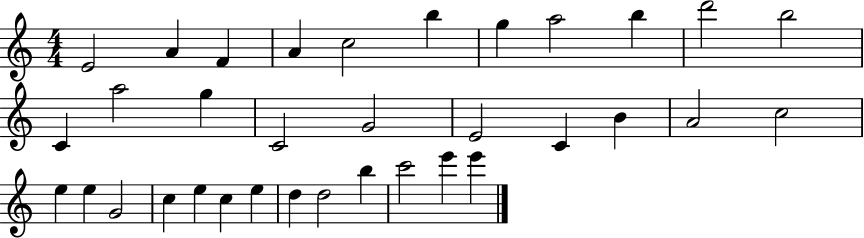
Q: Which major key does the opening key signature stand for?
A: C major